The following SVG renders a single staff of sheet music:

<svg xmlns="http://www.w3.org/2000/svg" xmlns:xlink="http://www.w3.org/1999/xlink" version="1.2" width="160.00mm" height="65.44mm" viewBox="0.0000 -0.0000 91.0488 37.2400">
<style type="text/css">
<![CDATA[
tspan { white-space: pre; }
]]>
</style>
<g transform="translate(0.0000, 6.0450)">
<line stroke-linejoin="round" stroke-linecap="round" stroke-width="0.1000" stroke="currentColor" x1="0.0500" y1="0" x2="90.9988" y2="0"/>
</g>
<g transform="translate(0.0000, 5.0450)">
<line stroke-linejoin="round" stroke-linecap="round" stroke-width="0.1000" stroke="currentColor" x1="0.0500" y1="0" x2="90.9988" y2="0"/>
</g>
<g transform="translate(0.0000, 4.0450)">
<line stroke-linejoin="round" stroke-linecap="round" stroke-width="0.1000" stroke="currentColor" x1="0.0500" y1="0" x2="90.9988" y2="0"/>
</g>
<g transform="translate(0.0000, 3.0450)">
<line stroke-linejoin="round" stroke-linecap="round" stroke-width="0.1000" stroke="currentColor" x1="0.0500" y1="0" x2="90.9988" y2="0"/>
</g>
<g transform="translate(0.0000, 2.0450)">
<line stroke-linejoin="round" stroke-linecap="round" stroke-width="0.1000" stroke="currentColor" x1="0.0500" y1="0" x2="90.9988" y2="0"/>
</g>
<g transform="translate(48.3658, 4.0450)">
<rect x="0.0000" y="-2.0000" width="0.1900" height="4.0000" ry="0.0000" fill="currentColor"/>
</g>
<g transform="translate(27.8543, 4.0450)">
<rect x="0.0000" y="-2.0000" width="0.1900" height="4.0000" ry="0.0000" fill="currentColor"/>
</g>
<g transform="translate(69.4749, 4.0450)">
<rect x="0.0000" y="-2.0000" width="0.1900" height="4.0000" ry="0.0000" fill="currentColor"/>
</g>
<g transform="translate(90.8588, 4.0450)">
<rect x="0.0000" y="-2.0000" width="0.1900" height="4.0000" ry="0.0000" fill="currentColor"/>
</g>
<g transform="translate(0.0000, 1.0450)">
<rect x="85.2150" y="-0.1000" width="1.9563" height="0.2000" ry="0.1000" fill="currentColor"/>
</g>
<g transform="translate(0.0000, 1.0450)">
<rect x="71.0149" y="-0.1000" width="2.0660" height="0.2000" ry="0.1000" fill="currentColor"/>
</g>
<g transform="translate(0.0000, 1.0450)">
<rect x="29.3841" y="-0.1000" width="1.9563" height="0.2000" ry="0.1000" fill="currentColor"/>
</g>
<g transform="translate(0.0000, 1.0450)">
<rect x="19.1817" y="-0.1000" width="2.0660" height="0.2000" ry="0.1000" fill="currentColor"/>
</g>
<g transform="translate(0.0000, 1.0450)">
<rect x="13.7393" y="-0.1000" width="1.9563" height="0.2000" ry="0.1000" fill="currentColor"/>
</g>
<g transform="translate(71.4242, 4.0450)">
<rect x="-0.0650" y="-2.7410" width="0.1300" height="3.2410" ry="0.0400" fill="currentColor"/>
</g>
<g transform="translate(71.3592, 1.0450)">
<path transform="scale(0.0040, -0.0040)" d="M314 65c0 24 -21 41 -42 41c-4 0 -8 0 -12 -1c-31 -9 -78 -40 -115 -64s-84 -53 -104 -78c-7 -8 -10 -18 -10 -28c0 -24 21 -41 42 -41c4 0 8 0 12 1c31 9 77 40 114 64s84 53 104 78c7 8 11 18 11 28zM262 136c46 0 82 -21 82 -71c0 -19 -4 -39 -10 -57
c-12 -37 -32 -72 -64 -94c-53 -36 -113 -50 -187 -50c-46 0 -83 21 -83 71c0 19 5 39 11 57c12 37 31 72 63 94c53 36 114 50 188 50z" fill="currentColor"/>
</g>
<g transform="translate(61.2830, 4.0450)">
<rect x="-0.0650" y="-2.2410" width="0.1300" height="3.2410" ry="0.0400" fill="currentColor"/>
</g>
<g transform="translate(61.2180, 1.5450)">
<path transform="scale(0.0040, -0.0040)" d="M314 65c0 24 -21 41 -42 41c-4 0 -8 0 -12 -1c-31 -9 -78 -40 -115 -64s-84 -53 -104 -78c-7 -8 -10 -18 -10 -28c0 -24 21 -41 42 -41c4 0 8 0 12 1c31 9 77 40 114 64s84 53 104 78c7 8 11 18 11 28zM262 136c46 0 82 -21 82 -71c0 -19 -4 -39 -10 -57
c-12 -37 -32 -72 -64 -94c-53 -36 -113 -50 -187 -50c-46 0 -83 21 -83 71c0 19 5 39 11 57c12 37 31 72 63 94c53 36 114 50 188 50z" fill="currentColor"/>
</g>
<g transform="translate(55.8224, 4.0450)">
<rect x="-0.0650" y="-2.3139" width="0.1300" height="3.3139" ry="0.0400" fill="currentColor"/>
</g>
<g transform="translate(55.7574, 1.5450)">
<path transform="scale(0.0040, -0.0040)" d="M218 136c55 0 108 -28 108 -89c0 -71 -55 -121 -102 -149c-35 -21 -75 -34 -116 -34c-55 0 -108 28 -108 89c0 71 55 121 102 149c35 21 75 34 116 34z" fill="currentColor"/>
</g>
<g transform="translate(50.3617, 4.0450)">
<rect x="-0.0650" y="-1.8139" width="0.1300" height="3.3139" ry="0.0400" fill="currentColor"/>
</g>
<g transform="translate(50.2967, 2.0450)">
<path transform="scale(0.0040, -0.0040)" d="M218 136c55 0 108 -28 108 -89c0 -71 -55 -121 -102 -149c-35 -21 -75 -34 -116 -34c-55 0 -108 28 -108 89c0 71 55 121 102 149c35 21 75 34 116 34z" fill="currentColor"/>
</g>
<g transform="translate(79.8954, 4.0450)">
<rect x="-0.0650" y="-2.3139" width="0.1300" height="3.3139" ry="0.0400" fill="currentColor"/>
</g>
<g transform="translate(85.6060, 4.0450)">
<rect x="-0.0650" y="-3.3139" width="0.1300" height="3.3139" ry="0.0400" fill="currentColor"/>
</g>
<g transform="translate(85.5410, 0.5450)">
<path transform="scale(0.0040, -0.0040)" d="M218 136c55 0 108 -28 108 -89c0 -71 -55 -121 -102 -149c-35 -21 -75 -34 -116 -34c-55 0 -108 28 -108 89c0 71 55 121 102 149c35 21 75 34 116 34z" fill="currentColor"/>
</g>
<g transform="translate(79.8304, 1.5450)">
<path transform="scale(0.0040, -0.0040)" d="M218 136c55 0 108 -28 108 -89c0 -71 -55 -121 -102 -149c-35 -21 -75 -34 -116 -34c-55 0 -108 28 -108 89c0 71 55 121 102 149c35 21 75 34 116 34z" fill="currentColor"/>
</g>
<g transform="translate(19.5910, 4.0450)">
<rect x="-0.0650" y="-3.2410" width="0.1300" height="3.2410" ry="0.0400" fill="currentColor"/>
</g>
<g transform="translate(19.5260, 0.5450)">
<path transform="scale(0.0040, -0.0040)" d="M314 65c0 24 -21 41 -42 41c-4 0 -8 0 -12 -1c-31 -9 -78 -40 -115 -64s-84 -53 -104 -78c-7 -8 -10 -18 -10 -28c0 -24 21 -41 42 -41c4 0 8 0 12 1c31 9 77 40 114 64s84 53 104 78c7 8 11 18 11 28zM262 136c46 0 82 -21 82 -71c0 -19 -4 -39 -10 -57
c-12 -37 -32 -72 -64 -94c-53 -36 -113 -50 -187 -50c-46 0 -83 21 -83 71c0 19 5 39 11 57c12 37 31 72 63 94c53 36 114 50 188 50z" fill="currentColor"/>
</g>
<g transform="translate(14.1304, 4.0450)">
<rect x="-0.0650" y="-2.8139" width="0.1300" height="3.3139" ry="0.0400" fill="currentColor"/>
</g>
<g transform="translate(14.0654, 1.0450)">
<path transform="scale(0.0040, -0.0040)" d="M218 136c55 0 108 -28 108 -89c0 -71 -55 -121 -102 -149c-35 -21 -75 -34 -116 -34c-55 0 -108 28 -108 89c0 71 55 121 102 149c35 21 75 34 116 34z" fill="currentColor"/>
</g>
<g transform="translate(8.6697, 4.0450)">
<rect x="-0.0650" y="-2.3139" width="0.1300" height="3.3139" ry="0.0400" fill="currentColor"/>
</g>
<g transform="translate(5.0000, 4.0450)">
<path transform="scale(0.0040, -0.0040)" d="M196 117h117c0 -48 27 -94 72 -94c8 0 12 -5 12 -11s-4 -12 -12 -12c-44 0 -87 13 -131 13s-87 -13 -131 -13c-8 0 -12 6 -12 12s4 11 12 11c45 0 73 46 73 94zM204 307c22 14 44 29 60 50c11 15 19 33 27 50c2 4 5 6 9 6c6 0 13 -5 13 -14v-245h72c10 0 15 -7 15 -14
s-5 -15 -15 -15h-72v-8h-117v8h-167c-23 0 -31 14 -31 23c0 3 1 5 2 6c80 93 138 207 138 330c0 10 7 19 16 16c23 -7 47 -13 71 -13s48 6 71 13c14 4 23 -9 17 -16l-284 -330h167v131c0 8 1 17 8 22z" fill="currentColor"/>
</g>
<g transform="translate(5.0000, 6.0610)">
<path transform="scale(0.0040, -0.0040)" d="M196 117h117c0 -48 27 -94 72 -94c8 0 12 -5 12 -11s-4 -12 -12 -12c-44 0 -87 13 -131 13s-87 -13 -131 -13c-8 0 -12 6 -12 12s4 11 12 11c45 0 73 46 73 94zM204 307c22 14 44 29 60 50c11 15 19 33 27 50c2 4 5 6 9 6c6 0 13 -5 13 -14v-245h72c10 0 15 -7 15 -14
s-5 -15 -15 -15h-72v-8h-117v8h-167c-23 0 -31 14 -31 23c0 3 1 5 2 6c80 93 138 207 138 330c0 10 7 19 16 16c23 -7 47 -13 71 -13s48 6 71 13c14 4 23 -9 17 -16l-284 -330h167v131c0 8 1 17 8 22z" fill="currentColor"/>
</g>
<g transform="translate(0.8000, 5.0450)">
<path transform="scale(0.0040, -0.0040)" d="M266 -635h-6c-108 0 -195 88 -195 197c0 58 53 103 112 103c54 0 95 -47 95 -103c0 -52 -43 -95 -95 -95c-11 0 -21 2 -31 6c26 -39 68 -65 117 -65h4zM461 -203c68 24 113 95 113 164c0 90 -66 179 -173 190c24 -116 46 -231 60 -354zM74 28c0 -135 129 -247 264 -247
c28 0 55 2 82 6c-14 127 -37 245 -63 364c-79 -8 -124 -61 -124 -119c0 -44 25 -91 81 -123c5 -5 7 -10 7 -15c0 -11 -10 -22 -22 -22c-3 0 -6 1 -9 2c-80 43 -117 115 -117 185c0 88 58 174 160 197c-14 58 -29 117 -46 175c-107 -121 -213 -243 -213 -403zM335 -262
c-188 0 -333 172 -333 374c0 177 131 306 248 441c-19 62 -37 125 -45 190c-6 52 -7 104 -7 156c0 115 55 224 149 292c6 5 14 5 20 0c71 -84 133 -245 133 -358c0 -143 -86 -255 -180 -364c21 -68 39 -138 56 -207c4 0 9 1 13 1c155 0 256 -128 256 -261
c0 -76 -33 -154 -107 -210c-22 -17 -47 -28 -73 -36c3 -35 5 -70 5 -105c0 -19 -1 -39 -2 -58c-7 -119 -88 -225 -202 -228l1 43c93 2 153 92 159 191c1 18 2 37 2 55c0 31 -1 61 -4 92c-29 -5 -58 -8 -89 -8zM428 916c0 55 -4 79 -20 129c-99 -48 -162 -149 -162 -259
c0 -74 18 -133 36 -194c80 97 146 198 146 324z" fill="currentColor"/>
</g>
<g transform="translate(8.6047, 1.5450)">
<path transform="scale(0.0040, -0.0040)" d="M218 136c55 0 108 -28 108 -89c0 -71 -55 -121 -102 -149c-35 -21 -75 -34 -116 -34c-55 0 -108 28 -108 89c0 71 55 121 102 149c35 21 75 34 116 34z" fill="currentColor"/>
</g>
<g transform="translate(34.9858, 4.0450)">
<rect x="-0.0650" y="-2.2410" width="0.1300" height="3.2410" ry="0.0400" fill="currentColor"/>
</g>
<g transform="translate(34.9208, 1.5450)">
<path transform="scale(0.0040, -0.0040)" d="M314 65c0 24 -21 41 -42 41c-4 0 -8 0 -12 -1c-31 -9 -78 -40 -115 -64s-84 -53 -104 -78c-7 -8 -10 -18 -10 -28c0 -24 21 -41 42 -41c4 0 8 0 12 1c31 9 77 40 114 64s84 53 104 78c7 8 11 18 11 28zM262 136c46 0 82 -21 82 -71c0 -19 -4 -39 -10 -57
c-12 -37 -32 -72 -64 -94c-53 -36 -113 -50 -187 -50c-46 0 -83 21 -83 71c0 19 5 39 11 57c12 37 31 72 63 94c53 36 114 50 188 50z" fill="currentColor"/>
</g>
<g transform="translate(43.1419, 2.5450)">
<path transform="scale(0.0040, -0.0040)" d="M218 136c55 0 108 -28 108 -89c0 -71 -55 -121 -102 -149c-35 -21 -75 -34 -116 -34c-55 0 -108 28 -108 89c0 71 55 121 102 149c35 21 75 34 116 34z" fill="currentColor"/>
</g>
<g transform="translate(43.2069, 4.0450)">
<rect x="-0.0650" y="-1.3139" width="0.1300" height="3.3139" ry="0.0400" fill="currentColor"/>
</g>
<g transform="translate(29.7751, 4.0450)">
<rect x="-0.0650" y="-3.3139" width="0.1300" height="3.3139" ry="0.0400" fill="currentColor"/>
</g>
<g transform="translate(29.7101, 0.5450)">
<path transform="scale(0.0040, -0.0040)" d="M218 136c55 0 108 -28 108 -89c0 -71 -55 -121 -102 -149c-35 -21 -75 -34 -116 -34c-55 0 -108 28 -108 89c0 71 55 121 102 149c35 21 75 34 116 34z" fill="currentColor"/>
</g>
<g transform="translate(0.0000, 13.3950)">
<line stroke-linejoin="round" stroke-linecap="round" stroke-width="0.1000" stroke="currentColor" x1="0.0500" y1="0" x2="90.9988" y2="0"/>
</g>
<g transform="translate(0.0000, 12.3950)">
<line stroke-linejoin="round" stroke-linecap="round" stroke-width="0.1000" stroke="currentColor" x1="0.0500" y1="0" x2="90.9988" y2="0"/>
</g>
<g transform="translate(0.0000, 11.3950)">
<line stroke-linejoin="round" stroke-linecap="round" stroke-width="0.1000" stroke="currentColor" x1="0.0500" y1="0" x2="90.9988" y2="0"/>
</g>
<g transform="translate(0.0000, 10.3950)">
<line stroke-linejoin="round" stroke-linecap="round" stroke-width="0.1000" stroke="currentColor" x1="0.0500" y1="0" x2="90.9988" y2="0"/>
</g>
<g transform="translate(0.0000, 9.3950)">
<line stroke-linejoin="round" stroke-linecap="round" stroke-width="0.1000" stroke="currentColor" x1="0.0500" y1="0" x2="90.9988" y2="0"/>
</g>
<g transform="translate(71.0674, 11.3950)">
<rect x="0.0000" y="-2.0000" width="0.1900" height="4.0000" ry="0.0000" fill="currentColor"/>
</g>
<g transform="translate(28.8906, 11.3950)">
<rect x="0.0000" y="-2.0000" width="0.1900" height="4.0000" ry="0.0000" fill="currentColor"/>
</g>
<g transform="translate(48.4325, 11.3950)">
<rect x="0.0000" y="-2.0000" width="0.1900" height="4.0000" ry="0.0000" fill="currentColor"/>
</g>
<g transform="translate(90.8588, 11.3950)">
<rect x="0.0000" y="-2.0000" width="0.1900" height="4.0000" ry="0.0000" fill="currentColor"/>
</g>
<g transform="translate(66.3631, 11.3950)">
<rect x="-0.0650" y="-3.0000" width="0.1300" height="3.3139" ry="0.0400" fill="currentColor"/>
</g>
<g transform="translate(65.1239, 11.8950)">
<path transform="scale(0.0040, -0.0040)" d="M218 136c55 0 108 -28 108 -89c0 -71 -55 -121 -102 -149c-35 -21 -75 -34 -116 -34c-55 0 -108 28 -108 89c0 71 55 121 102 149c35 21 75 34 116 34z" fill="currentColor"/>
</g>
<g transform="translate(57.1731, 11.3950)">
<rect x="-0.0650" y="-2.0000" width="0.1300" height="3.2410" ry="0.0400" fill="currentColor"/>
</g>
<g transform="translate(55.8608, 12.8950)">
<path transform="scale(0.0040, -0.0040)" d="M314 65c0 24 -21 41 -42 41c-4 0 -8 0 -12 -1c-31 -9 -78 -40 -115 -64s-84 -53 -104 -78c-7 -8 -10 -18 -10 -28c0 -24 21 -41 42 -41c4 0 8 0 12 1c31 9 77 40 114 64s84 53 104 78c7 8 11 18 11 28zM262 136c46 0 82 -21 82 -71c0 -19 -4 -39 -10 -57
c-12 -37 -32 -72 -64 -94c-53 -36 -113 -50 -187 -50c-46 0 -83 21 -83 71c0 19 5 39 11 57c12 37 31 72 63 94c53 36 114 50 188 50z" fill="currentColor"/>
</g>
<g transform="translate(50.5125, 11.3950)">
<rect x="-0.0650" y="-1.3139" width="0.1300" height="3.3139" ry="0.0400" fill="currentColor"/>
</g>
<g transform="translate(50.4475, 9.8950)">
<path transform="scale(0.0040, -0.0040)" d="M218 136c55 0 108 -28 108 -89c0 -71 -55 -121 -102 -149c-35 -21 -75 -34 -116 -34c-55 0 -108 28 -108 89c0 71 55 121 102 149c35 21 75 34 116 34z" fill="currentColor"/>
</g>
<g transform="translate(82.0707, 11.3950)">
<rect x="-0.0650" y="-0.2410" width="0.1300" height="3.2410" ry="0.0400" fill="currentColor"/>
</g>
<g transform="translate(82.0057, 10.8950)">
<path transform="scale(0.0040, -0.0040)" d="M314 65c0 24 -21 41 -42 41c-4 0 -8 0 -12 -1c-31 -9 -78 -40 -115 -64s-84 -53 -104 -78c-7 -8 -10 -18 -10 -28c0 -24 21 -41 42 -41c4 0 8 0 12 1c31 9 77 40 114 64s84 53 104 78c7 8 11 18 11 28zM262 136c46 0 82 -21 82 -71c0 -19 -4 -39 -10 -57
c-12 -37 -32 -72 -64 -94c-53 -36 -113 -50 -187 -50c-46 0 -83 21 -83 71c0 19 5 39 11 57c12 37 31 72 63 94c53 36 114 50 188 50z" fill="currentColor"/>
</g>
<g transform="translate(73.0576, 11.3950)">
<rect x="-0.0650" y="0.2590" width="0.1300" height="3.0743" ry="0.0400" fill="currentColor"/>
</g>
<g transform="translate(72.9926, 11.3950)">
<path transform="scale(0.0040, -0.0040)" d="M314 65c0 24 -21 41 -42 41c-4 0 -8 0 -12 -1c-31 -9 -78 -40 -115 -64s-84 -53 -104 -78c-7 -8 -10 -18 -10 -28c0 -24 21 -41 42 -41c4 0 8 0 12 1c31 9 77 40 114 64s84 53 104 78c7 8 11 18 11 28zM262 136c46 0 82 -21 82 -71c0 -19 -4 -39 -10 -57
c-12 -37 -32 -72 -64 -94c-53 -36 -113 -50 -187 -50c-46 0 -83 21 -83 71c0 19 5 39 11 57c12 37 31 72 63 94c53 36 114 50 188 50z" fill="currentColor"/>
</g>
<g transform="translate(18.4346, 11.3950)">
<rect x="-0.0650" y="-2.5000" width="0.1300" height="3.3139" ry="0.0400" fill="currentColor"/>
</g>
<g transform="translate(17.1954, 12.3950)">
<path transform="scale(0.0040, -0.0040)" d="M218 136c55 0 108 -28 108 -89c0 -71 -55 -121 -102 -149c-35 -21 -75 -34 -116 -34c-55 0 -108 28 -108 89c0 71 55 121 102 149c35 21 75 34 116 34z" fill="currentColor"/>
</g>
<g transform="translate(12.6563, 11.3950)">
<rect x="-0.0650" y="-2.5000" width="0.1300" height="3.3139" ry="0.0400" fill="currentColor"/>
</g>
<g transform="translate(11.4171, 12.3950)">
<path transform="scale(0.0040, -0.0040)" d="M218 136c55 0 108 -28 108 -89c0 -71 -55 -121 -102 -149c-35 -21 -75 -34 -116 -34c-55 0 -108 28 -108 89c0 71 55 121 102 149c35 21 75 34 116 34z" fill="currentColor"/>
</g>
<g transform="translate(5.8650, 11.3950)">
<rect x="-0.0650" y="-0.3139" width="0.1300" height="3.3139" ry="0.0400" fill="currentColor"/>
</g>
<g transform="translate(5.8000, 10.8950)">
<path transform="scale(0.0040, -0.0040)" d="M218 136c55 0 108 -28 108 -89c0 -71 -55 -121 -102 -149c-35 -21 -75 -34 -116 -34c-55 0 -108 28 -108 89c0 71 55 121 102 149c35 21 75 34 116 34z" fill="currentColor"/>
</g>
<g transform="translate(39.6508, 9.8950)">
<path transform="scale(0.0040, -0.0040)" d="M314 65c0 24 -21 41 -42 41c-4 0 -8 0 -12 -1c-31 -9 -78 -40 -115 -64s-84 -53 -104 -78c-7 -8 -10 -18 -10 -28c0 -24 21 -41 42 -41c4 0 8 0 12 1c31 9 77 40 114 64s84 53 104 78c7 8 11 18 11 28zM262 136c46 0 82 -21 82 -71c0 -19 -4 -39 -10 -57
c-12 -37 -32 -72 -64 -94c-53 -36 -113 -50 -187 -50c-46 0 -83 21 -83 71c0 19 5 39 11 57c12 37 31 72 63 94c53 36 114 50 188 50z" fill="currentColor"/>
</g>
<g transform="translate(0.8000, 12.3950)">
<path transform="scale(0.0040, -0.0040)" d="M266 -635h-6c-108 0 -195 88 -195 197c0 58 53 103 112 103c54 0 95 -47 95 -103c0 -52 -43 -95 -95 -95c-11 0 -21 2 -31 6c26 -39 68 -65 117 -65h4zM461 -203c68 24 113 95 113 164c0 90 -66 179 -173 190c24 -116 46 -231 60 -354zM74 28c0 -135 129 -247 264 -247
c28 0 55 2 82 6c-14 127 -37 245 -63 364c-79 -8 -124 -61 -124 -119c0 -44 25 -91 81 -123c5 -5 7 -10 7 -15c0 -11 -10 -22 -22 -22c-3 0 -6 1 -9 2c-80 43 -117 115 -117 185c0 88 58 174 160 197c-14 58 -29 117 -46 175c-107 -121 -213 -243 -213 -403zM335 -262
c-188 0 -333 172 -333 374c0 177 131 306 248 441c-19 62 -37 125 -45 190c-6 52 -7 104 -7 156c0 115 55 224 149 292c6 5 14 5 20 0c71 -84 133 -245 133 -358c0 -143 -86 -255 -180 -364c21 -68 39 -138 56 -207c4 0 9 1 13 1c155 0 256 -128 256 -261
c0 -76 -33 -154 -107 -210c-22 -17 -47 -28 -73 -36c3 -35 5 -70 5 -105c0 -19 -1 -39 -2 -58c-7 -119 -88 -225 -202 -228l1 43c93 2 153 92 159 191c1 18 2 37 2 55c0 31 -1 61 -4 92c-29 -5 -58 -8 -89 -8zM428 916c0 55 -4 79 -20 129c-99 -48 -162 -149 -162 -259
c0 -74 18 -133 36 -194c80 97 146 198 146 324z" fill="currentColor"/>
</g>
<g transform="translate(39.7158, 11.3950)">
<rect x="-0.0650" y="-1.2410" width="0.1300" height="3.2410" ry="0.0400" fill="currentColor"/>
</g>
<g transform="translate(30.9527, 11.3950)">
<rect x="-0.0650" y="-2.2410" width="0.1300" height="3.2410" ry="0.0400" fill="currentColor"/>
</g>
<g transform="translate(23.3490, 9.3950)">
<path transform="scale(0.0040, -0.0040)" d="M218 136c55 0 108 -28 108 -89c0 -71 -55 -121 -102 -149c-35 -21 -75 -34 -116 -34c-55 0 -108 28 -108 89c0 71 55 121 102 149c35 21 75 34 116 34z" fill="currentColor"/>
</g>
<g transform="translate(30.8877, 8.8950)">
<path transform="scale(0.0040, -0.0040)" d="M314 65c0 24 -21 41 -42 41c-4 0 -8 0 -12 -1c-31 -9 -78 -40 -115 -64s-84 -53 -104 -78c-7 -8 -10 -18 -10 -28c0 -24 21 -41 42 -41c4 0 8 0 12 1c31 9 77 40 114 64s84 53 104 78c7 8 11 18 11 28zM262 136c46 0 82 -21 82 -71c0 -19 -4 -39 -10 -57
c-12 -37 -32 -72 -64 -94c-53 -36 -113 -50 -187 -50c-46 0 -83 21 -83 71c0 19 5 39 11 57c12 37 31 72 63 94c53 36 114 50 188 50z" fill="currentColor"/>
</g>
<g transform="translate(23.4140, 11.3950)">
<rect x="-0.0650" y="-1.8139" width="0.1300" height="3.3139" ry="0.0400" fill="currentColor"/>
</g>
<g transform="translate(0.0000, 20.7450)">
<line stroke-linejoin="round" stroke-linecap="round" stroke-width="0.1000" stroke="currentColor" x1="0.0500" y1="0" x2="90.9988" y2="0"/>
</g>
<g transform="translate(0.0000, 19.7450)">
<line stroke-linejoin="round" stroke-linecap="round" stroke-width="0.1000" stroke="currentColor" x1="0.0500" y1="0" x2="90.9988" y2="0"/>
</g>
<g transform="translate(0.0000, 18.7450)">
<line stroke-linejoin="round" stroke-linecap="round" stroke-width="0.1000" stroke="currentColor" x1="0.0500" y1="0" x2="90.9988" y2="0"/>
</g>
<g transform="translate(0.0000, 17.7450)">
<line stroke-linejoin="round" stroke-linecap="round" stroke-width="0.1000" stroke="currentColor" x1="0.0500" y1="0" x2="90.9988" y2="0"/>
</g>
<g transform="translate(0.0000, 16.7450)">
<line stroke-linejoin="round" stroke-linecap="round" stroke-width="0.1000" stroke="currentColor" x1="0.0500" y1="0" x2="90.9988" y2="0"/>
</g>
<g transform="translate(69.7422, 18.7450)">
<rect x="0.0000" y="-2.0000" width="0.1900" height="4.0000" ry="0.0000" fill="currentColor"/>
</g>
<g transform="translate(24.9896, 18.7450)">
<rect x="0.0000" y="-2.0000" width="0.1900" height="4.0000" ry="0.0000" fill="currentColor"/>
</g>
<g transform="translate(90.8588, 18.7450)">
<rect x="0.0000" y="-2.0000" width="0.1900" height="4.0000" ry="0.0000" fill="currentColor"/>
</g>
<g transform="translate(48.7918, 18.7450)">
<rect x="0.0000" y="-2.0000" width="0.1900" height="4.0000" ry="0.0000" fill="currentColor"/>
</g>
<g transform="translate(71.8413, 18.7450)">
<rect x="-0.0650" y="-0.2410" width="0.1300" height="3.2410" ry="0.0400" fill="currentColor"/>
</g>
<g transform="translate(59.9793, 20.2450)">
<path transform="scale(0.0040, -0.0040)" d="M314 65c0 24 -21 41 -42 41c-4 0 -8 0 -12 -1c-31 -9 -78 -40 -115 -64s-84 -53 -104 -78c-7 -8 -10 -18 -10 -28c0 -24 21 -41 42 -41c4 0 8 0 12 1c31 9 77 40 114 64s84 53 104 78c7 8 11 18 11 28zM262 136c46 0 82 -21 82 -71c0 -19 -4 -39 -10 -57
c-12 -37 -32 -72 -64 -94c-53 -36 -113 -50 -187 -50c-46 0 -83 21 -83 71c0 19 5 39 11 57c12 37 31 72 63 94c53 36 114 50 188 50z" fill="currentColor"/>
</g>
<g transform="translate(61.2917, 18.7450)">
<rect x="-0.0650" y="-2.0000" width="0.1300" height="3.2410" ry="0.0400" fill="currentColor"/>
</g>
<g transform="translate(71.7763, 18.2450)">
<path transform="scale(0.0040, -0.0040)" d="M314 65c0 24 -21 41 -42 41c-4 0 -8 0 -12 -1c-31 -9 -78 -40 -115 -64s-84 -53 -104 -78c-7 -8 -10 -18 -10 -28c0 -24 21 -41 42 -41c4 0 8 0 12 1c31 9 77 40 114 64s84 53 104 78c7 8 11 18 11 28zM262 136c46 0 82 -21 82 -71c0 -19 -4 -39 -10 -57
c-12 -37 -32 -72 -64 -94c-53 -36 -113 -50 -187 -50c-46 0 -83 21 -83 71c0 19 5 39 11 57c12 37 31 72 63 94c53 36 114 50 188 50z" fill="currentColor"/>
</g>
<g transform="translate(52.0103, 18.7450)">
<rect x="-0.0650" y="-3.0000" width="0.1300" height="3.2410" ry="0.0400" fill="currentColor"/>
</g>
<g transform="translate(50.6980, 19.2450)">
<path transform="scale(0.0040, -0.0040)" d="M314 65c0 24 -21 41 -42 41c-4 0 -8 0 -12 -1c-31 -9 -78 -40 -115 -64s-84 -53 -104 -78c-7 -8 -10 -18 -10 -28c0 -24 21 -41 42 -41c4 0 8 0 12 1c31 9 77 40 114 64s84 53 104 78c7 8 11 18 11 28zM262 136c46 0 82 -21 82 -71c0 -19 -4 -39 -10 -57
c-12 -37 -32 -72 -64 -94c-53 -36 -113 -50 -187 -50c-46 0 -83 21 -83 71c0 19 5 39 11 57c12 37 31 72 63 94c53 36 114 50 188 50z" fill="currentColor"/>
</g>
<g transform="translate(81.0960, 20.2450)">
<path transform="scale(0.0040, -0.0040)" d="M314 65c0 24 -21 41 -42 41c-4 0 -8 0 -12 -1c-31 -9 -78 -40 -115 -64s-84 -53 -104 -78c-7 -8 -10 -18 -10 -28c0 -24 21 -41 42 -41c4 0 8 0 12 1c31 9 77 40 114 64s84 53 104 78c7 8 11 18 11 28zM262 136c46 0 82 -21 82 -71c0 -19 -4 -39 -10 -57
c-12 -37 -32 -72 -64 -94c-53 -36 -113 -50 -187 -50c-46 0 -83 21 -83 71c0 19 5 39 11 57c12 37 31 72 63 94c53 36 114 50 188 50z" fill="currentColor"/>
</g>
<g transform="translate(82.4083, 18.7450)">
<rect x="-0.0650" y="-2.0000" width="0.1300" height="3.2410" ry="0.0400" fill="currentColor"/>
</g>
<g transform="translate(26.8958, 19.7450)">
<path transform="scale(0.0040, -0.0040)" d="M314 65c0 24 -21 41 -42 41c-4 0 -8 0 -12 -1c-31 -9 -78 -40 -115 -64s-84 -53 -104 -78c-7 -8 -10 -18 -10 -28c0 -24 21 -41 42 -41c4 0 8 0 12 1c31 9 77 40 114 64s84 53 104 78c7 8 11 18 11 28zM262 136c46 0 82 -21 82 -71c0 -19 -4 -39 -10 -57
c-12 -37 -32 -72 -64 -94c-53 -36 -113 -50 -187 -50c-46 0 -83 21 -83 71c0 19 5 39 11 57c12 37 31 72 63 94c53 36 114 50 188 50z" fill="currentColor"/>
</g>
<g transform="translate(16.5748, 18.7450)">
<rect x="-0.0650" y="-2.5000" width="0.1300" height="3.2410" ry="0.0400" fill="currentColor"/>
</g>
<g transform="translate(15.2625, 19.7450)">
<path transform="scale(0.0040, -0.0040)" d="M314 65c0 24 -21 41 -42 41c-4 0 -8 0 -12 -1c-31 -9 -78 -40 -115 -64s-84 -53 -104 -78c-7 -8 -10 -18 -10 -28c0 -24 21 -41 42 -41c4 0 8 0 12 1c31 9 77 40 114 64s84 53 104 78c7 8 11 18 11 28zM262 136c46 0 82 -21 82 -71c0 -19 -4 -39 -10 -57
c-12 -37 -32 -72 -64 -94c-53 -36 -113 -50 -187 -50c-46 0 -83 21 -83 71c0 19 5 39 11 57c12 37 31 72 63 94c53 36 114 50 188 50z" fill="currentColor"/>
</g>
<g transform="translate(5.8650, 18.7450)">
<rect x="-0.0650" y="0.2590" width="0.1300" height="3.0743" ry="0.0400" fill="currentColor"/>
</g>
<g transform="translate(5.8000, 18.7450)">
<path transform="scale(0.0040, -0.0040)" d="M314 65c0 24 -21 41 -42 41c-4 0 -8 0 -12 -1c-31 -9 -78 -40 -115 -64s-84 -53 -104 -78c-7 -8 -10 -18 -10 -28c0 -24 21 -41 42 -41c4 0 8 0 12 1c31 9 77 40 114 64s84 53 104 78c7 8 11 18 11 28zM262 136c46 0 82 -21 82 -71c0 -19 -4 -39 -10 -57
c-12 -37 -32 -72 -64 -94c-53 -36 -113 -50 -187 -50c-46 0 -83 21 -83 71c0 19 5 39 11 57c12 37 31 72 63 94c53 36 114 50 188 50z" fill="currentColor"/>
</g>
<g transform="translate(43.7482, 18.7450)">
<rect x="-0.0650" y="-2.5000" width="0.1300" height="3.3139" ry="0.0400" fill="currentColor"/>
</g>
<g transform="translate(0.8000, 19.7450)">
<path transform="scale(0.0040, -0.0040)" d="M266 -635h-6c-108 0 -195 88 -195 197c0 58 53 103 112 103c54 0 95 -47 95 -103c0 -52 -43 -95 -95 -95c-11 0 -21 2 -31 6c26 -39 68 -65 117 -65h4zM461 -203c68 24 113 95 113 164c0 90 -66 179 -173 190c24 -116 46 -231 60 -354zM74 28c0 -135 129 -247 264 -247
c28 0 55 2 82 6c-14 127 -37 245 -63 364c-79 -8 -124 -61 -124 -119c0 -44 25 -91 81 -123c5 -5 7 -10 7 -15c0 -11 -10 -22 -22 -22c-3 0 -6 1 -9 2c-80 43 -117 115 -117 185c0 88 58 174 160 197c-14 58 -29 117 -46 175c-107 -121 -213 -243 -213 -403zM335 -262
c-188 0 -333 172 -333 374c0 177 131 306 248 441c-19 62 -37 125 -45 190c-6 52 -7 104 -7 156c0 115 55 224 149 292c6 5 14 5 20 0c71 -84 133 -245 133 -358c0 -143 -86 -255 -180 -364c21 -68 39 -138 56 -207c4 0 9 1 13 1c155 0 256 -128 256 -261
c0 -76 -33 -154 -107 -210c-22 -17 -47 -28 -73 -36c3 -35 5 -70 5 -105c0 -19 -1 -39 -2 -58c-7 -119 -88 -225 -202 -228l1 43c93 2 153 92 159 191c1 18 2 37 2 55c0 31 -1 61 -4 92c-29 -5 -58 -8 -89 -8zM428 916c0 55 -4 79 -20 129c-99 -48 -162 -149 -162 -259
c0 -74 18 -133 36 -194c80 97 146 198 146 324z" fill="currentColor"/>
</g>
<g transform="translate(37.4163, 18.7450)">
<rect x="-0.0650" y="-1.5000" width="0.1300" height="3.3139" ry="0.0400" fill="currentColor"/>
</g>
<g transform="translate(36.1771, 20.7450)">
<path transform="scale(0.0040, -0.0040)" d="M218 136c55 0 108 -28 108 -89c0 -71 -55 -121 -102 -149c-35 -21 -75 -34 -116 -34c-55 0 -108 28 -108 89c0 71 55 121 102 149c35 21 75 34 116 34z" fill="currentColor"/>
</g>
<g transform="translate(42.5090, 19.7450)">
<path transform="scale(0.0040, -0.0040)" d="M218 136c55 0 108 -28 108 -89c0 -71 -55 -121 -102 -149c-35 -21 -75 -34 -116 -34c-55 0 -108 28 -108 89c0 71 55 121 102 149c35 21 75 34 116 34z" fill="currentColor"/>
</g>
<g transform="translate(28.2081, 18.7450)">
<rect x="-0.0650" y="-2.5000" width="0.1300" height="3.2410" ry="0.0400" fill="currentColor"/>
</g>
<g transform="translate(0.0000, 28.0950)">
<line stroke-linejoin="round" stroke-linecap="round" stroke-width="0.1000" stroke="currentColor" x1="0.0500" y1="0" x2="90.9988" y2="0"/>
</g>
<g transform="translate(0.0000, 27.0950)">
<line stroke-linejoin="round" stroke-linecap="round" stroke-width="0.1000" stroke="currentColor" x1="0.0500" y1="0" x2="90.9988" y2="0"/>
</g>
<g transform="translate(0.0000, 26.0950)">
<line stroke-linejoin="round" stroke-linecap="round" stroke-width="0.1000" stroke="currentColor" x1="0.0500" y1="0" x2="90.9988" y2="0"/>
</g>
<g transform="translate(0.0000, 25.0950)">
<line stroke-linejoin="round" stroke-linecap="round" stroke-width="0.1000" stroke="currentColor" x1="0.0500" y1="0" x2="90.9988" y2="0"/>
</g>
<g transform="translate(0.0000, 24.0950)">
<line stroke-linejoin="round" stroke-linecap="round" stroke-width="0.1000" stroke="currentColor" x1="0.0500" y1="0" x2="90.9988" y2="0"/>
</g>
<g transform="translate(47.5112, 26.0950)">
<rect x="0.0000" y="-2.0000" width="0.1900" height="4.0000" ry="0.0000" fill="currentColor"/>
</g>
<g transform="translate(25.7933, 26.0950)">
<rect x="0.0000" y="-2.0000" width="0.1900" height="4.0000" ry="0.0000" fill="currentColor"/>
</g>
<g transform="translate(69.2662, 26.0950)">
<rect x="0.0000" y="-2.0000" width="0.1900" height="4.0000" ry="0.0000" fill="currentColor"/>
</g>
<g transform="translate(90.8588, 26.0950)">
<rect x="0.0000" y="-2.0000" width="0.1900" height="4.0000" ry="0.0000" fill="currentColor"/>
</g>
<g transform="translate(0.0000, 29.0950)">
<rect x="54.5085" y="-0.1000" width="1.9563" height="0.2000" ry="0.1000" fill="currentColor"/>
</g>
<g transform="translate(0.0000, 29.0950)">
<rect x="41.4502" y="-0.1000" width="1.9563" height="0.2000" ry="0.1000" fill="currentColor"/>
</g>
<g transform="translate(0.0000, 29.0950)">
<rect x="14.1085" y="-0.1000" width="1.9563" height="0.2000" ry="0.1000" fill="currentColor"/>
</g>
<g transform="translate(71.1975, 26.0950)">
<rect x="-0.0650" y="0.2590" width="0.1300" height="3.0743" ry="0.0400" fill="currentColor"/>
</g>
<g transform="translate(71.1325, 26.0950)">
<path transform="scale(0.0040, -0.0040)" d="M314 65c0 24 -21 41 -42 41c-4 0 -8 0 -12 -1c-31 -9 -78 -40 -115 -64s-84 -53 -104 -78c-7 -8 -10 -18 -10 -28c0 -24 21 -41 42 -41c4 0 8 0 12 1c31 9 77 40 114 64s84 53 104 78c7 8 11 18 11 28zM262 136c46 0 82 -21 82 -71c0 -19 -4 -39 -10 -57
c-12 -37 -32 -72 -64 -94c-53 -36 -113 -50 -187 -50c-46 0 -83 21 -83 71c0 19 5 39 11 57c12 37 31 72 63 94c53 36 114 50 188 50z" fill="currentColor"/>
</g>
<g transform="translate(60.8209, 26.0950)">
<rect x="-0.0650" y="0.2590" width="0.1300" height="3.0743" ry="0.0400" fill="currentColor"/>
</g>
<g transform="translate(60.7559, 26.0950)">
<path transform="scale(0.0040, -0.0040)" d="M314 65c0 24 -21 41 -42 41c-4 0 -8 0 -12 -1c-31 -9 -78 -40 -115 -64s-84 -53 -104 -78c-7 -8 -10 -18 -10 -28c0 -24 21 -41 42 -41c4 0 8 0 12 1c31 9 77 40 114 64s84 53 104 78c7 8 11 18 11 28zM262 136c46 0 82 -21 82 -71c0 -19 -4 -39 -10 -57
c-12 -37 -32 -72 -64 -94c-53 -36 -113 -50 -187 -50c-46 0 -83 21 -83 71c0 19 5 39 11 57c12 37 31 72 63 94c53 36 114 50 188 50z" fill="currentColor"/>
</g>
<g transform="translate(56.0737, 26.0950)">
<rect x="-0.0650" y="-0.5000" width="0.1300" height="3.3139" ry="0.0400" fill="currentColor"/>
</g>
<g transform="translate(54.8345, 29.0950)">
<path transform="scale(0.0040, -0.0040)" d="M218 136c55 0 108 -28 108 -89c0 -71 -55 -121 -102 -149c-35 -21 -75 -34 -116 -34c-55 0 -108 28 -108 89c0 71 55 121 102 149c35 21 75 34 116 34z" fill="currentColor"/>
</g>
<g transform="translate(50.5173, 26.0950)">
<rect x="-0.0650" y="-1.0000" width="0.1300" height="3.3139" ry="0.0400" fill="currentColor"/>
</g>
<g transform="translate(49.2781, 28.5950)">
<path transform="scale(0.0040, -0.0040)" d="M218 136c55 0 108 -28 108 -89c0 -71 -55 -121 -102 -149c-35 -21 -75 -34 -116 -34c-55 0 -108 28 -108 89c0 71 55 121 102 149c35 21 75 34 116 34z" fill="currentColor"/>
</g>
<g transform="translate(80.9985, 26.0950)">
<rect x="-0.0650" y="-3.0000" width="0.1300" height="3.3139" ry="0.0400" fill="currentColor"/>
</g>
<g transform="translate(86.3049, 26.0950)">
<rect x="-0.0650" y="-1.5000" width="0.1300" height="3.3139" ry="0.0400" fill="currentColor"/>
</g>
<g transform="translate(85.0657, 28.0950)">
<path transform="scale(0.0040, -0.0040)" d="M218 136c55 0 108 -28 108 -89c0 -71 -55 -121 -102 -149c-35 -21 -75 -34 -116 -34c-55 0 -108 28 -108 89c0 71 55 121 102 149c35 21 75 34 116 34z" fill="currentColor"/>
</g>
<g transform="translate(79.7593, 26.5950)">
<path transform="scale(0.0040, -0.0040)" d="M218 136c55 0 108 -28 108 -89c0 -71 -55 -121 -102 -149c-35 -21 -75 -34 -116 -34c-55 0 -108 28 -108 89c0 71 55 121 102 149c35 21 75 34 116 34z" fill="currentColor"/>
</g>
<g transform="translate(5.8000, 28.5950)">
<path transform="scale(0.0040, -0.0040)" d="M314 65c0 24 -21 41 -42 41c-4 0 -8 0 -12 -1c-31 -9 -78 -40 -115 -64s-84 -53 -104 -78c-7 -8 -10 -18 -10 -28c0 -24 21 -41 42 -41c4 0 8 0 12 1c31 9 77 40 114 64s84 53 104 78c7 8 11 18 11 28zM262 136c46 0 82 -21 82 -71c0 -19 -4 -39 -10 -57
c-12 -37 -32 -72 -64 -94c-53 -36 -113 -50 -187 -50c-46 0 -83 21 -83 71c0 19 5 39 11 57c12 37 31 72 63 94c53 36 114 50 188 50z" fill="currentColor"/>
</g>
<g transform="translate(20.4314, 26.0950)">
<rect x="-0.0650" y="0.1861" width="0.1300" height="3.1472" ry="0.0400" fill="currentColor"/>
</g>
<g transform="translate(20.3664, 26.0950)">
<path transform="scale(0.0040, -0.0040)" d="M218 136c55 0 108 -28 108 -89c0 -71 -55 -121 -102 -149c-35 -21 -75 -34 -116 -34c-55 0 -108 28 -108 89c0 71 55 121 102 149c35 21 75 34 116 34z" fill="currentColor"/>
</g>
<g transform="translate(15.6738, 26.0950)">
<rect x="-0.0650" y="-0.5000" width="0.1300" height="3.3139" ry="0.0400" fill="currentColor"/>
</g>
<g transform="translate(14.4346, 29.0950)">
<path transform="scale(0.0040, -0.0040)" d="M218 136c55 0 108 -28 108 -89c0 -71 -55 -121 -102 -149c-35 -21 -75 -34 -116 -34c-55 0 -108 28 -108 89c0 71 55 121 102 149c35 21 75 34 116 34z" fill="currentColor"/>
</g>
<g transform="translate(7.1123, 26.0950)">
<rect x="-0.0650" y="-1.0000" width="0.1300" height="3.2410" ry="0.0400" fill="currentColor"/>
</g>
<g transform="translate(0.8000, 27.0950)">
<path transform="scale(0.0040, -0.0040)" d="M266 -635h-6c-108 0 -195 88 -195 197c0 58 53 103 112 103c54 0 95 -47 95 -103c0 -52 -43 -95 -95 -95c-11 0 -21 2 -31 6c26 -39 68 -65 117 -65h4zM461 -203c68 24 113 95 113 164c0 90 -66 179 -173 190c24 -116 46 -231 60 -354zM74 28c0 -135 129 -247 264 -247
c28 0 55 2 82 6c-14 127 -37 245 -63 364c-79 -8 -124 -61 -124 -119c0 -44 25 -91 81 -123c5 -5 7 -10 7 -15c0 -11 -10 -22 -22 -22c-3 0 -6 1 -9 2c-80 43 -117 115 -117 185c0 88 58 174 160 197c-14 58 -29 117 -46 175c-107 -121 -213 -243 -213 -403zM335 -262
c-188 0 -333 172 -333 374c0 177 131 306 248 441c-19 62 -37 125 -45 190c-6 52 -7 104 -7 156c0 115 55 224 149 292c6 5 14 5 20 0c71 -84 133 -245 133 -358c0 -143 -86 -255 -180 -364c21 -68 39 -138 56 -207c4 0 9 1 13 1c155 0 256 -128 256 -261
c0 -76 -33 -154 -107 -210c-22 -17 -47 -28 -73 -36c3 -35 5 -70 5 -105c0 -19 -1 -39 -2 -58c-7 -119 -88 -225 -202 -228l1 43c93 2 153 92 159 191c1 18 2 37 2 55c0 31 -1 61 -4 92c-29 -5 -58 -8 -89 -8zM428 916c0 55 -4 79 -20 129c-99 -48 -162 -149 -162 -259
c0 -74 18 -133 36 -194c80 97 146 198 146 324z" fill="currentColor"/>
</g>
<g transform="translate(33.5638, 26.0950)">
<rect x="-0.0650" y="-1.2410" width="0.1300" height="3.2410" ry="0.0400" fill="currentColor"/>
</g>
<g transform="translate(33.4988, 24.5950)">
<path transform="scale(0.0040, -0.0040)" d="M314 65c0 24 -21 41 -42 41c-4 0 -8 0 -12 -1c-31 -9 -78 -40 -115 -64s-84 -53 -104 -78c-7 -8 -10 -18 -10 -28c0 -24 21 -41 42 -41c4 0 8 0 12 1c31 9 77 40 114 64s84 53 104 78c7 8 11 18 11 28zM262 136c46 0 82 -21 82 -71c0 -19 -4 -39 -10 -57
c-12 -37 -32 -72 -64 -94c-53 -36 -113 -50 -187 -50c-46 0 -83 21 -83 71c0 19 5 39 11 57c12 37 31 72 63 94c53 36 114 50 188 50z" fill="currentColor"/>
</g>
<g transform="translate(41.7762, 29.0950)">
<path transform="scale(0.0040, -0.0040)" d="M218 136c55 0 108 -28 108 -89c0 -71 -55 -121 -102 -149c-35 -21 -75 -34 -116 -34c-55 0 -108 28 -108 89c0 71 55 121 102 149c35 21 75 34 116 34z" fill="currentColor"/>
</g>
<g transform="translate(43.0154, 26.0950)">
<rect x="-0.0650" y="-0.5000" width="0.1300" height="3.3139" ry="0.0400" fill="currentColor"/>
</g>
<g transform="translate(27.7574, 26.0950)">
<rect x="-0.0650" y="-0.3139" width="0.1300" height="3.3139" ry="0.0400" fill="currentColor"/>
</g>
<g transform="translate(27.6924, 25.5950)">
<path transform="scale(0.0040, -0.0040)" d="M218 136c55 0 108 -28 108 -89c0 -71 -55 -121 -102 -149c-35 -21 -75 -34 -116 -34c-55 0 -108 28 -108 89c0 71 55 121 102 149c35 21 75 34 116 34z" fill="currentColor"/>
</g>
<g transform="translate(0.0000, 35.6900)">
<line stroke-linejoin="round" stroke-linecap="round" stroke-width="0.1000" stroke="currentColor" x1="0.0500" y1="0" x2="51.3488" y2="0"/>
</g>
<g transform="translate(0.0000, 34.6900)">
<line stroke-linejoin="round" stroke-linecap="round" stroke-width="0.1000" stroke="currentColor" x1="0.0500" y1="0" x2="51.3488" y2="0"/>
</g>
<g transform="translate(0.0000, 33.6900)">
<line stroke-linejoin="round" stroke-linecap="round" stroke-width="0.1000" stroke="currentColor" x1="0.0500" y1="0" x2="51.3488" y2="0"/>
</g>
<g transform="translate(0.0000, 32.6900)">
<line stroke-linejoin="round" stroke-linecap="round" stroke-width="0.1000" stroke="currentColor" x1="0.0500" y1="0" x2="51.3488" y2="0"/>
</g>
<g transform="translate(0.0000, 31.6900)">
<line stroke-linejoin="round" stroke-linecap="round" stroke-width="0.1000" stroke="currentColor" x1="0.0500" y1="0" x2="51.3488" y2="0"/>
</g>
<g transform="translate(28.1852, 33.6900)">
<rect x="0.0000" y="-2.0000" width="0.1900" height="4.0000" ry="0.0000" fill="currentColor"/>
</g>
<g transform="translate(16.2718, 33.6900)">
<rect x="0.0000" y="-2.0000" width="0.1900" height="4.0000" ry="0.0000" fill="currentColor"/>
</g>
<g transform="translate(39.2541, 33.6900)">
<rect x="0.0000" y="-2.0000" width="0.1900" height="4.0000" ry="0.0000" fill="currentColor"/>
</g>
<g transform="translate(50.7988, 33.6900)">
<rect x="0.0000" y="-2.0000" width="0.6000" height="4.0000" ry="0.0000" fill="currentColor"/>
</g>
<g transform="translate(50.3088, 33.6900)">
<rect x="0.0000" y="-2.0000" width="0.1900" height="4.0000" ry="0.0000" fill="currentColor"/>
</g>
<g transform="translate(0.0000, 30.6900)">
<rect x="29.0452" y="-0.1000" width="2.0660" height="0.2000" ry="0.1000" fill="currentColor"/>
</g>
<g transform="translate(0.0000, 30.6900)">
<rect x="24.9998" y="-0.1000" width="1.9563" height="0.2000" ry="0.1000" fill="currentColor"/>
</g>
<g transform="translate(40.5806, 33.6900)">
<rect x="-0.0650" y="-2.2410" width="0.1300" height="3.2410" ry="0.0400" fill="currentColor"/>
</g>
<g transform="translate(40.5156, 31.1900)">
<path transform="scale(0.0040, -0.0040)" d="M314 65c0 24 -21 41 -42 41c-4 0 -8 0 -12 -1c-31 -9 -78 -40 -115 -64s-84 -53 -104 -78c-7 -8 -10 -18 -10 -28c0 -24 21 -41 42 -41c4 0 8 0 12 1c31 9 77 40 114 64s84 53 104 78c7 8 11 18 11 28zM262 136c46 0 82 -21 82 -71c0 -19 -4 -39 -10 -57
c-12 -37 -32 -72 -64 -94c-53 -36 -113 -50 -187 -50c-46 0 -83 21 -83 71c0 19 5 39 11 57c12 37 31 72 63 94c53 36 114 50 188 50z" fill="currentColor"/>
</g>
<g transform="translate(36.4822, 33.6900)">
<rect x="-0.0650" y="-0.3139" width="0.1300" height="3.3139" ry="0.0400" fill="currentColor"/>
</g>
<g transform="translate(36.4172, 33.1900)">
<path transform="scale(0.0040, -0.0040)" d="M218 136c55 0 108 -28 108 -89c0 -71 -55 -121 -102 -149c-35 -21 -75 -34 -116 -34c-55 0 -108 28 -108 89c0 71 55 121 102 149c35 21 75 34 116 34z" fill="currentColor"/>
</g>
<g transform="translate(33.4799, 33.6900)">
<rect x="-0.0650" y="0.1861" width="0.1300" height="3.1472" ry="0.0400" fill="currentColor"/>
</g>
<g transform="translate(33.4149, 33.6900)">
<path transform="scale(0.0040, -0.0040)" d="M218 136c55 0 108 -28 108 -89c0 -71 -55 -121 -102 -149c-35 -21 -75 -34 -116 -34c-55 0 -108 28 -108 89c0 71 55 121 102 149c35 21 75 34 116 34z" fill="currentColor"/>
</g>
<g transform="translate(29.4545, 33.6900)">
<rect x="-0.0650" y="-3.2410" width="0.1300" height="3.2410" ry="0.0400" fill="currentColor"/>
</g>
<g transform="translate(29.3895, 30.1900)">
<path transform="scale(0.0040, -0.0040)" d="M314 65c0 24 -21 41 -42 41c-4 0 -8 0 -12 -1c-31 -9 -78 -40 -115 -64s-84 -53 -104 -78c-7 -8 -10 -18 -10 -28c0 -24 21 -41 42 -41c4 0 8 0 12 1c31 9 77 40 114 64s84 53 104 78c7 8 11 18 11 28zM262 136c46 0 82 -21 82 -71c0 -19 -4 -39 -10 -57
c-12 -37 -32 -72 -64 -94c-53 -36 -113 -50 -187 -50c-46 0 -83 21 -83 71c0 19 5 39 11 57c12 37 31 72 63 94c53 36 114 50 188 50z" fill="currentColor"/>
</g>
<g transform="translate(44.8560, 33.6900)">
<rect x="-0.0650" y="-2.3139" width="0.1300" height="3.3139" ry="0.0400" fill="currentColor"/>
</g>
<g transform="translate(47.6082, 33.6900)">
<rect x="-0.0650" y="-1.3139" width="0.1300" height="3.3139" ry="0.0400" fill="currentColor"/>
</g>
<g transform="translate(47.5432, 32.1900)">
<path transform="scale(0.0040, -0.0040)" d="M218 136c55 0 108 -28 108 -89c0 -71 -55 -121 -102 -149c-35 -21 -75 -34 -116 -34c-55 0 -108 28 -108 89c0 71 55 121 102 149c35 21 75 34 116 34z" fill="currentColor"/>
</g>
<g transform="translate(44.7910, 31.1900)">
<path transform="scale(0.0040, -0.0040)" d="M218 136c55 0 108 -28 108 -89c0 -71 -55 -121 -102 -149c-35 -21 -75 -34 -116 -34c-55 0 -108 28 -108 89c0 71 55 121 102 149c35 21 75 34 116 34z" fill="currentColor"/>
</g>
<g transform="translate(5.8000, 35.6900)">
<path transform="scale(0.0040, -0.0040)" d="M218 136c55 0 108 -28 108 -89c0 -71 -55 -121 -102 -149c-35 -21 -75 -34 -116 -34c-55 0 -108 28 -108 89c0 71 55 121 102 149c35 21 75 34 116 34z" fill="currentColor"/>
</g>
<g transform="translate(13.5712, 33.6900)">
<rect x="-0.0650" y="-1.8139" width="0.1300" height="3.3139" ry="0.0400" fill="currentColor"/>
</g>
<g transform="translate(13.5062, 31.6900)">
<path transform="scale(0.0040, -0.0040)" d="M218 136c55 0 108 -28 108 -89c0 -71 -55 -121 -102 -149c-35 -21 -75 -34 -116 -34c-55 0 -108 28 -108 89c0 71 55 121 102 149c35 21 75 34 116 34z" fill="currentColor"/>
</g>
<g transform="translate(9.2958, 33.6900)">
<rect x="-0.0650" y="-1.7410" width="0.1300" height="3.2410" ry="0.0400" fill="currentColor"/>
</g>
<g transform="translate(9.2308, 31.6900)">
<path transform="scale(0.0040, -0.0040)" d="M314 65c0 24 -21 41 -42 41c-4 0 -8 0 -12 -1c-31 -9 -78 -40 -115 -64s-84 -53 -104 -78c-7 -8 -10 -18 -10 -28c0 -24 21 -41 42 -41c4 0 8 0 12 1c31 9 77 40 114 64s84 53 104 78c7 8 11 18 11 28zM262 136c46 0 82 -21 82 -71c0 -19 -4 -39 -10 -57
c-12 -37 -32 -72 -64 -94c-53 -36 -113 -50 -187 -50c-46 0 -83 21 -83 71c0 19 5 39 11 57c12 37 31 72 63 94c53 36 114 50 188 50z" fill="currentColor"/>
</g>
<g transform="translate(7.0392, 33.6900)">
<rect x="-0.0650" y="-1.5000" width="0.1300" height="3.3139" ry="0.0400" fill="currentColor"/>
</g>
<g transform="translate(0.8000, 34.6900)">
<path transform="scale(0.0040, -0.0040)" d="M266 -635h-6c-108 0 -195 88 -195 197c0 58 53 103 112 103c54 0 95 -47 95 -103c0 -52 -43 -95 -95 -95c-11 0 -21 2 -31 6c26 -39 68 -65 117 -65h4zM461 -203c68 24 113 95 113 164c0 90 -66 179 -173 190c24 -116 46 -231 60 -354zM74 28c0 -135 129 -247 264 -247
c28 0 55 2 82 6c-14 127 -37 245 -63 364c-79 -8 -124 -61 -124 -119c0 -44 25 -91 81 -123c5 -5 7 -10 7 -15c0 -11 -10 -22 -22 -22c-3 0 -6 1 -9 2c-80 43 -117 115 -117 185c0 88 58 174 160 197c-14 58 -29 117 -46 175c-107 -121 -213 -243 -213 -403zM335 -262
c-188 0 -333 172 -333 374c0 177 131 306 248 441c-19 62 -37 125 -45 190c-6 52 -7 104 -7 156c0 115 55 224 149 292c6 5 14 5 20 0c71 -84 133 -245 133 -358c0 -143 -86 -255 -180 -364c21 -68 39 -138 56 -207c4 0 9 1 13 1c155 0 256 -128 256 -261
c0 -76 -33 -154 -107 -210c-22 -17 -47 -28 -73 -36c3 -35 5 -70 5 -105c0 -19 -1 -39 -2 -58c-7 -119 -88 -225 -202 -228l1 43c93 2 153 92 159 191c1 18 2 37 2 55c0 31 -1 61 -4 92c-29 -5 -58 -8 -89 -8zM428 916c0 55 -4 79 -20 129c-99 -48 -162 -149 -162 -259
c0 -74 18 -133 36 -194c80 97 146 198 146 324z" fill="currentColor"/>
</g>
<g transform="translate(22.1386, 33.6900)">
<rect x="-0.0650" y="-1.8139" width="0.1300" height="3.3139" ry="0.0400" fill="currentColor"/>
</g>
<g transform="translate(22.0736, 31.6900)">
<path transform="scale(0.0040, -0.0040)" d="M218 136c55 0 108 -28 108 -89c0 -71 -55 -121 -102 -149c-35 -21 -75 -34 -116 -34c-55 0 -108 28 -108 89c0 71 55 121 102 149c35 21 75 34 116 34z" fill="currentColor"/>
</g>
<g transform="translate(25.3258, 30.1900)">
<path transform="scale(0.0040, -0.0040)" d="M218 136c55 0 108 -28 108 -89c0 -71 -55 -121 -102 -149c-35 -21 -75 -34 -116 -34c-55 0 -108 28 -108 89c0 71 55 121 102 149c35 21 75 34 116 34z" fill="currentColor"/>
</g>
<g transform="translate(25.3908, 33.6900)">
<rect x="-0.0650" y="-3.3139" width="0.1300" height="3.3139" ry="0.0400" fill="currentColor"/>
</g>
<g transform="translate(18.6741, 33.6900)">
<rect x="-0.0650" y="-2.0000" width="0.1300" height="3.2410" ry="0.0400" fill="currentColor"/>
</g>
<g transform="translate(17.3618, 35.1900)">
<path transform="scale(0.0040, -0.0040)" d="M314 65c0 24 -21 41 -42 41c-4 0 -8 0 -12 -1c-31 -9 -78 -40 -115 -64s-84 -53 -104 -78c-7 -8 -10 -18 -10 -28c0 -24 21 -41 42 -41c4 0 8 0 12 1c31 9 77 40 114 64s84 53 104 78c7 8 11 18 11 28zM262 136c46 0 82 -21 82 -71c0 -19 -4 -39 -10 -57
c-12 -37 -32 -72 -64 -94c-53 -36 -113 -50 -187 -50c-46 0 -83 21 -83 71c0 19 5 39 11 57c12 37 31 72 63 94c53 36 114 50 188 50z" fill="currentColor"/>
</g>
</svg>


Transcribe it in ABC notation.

X:1
T:
M:4/4
L:1/8
K:C
g2 a2 b4 | b2 g4 e2 | f2 g2 g4 | a4 g2 b2 |
c2 G2 G2 f2 | g4 e4 | e2 F4 A2 | B4 c4 |
B4 G4 | G4 E2 G2 | A4 F4 | c4 F4 |
D4 C2 B2 | c2 e4 C2 | D2 C2 B4 | B4 A2 E2 |
E2 f4 f2 | F4 f2 b2 | b4 B2 c2 | g4 g2 e2 |]